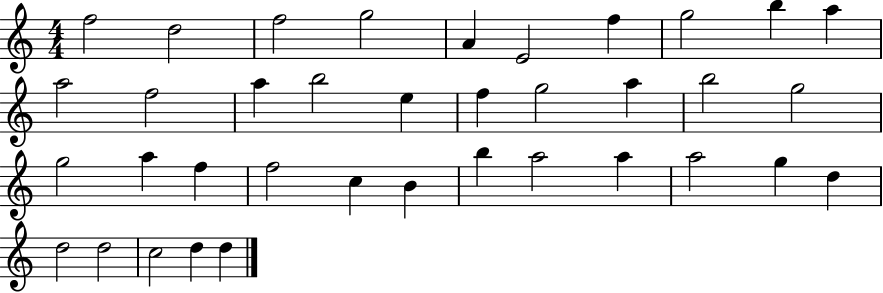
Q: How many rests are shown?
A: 0